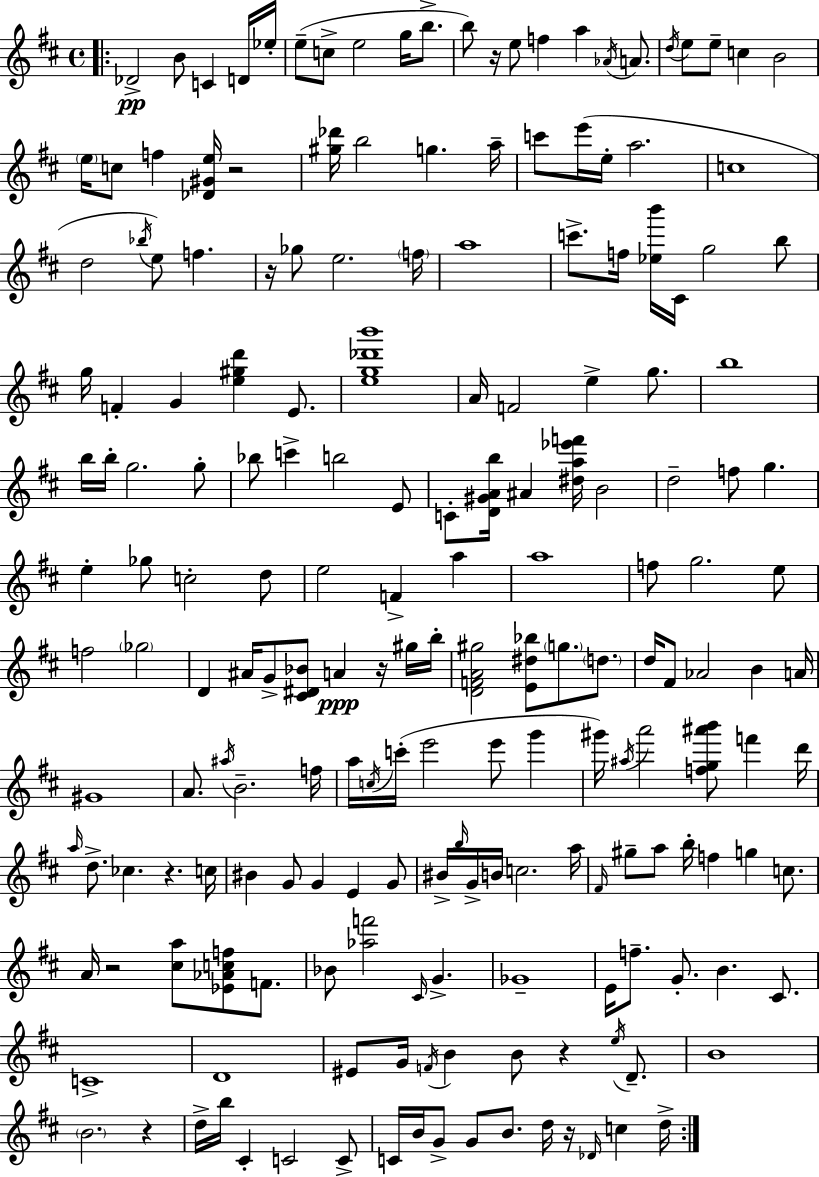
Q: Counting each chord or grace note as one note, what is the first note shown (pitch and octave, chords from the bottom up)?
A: Db4